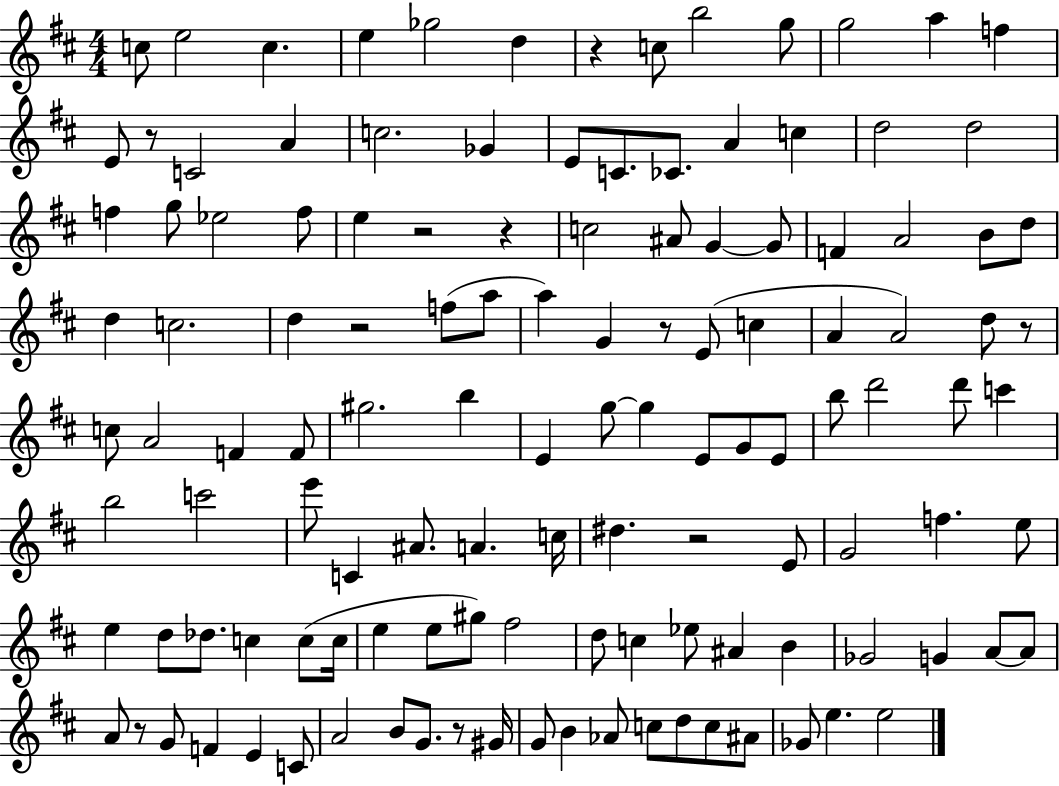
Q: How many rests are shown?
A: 10